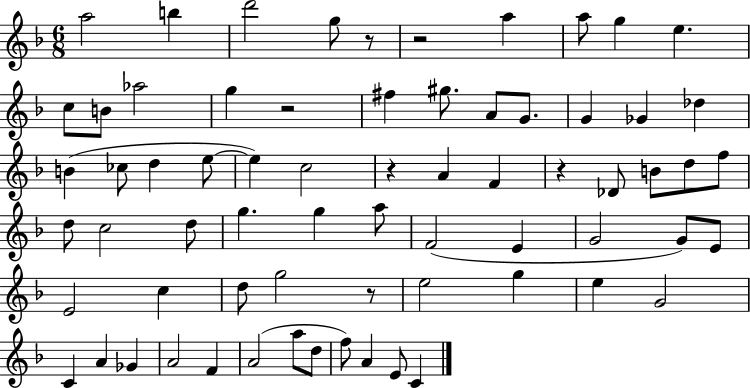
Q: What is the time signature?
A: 6/8